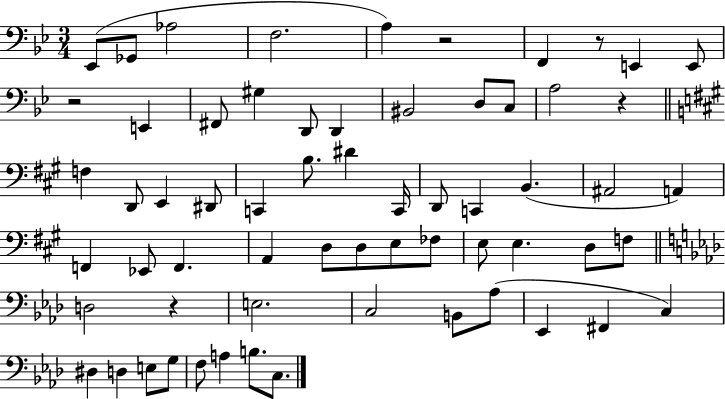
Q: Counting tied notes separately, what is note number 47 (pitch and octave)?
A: Ab3